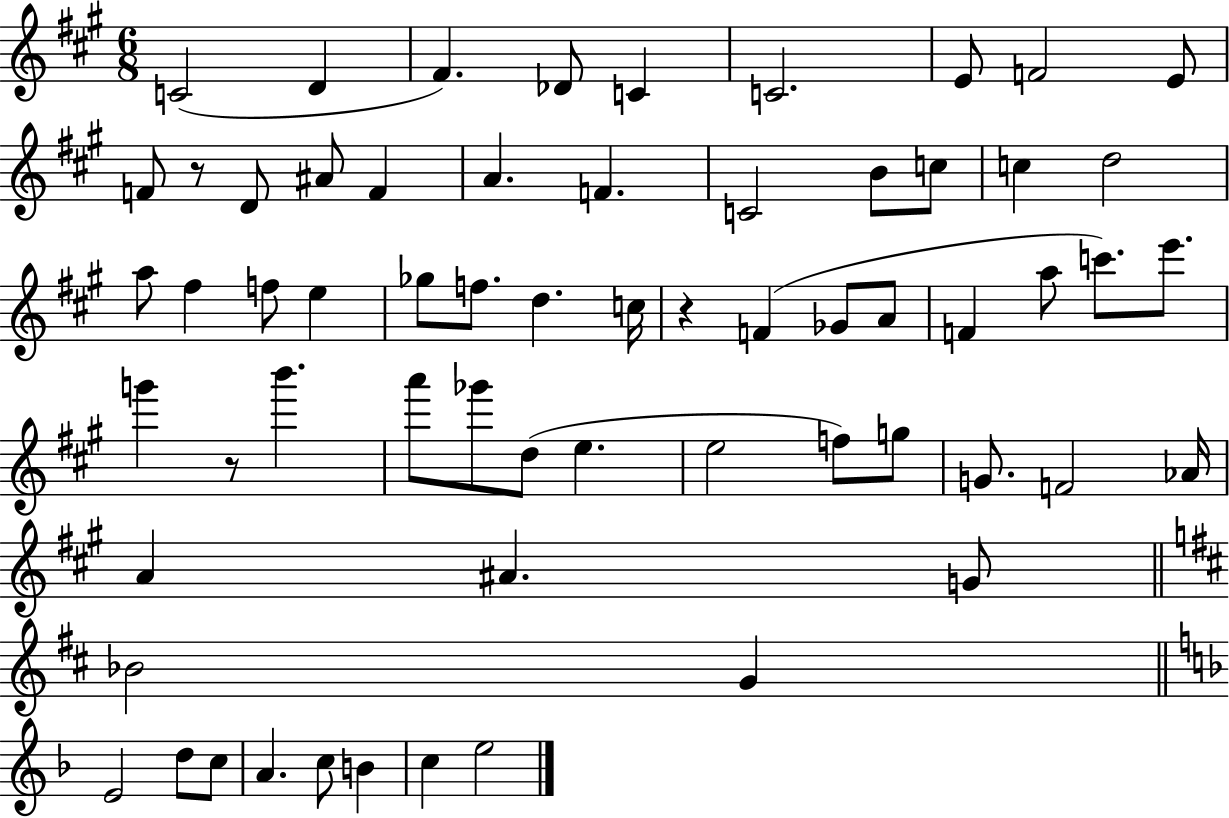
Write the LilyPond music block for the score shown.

{
  \clef treble
  \numericTimeSignature
  \time 6/8
  \key a \major
  c'2( d'4 | fis'4.) des'8 c'4 | c'2. | e'8 f'2 e'8 | \break f'8 r8 d'8 ais'8 f'4 | a'4. f'4. | c'2 b'8 c''8 | c''4 d''2 | \break a''8 fis''4 f''8 e''4 | ges''8 f''8. d''4. c''16 | r4 f'4( ges'8 a'8 | f'4 a''8 c'''8.) e'''8. | \break g'''4 r8 b'''4. | a'''8 ges'''8 d''8( e''4. | e''2 f''8) g''8 | g'8. f'2 aes'16 | \break a'4 ais'4. g'8 | \bar "||" \break \key b \minor bes'2 g'4 | \bar "||" \break \key f \major e'2 d''8 c''8 | a'4. c''8 b'4 | c''4 e''2 | \bar "|."
}